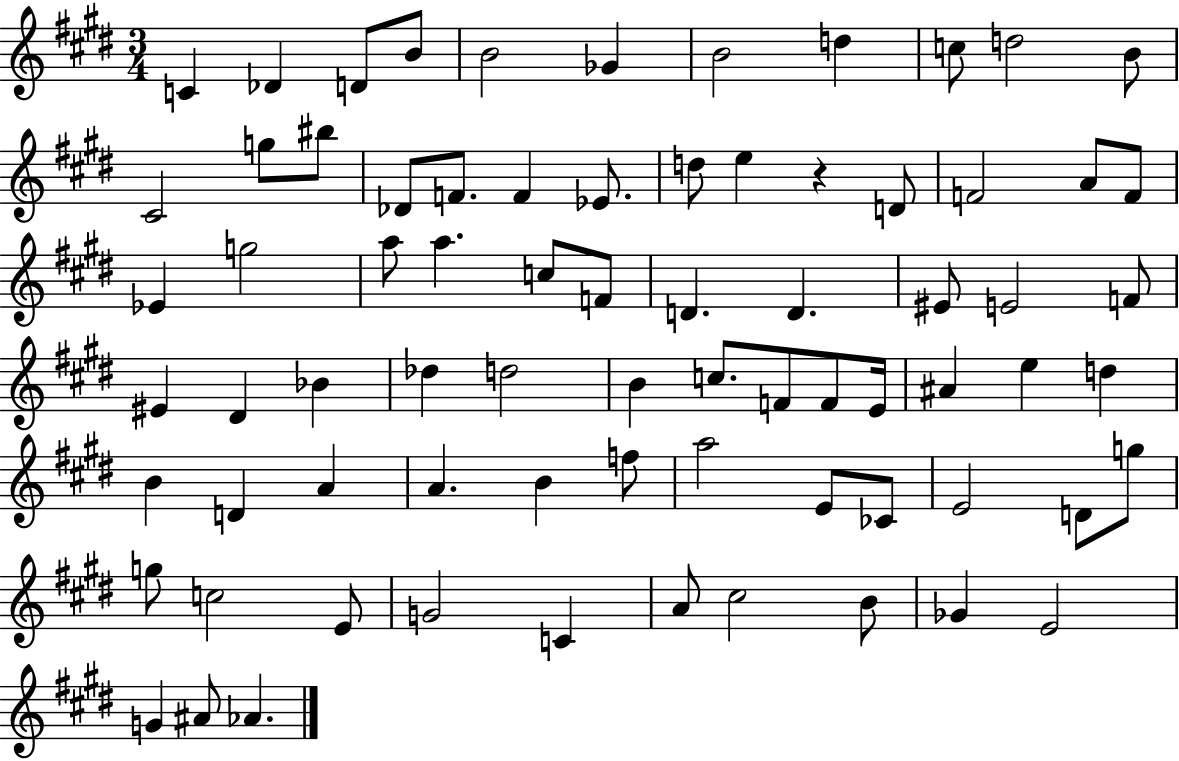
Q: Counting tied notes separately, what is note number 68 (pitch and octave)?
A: B4